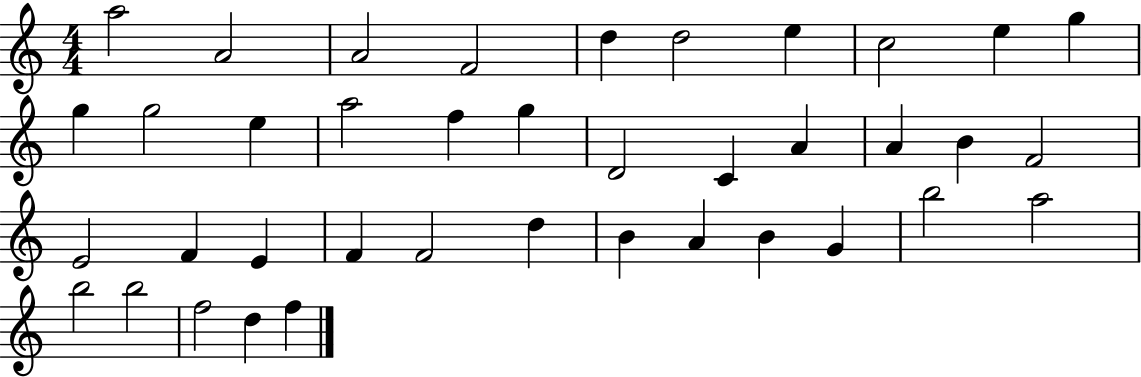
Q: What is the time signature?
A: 4/4